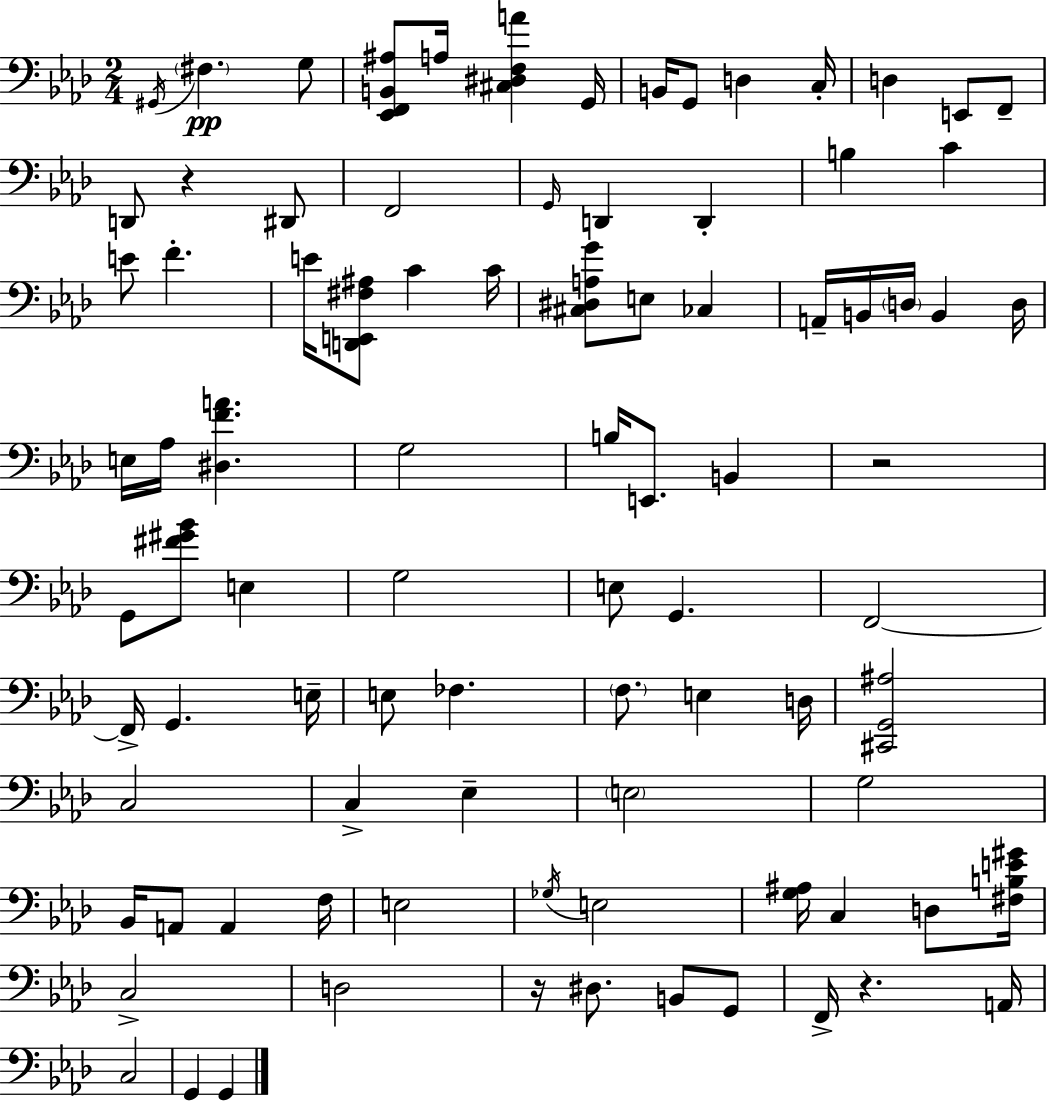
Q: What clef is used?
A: bass